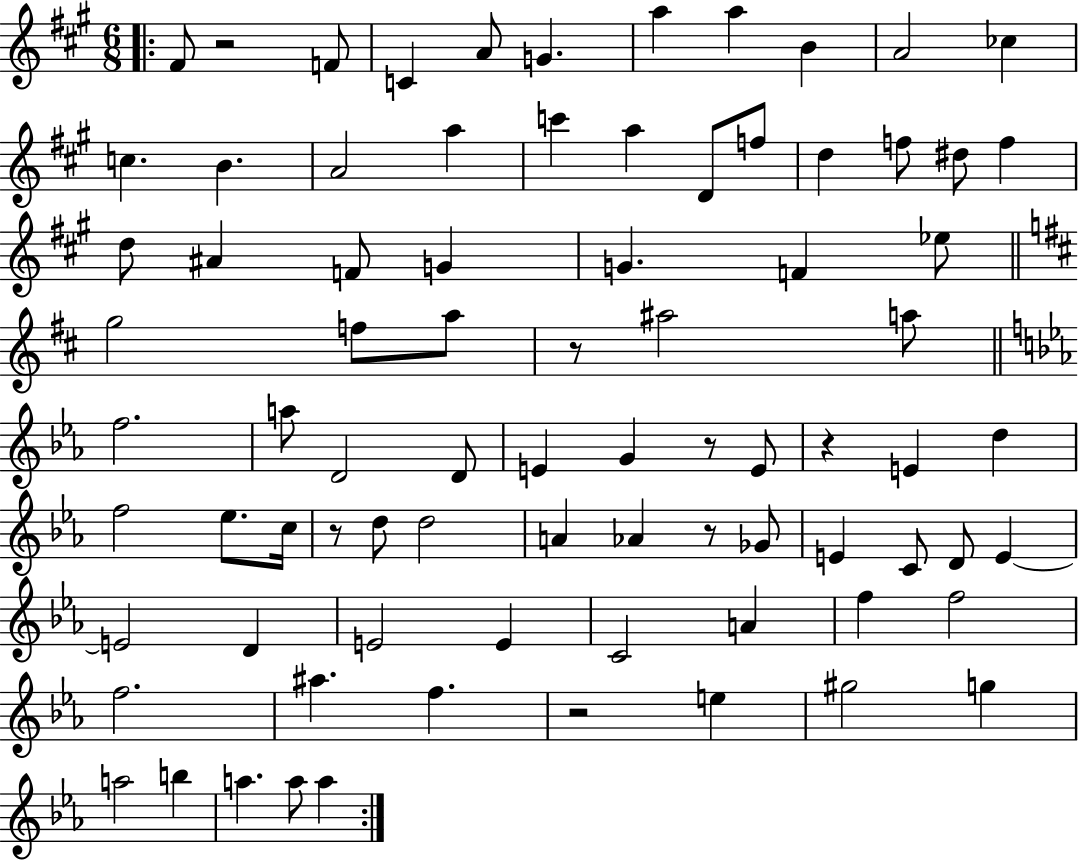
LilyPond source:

{
  \clef treble
  \numericTimeSignature
  \time 6/8
  \key a \major
  \repeat volta 2 { \bar ".|:" fis'8 r2 f'8 | c'4 a'8 g'4. | a''4 a''4 b'4 | a'2 ces''4 | \break c''4. b'4. | a'2 a''4 | c'''4 a''4 d'8 f''8 | d''4 f''8 dis''8 f''4 | \break d''8 ais'4 f'8 g'4 | g'4. f'4 ees''8 | \bar "||" \break \key d \major g''2 f''8 a''8 | r8 ais''2 a''8 | \bar "||" \break \key ees \major f''2. | a''8 d'2 d'8 | e'4 g'4 r8 e'8 | r4 e'4 d''4 | \break f''2 ees''8. c''16 | r8 d''8 d''2 | a'4 aes'4 r8 ges'8 | e'4 c'8 d'8 e'4~ | \break e'2 d'4 | e'2 e'4 | c'2 a'4 | f''4 f''2 | \break f''2. | ais''4. f''4. | r2 e''4 | gis''2 g''4 | \break a''2 b''4 | a''4. a''8 a''4 | }
}